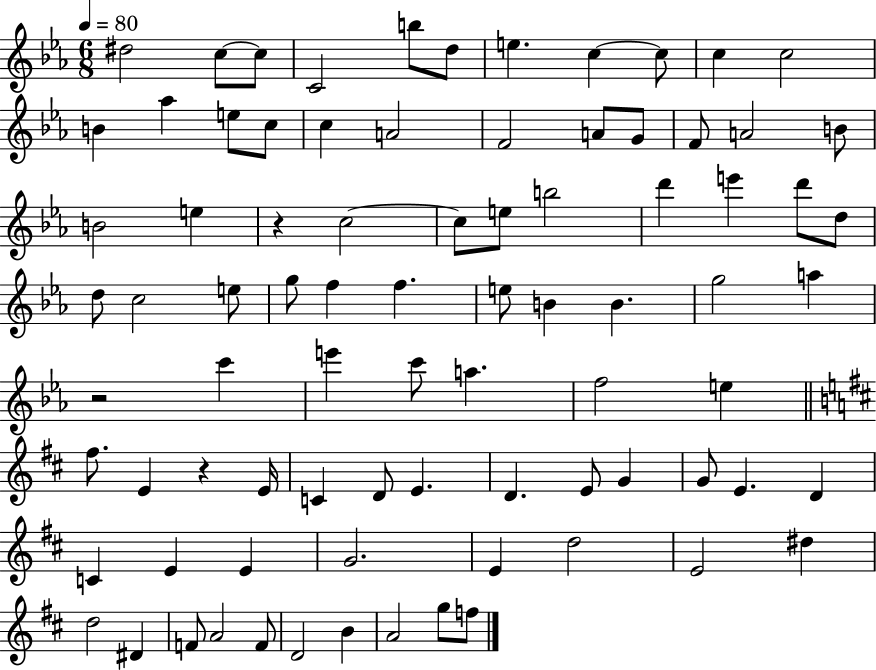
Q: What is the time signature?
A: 6/8